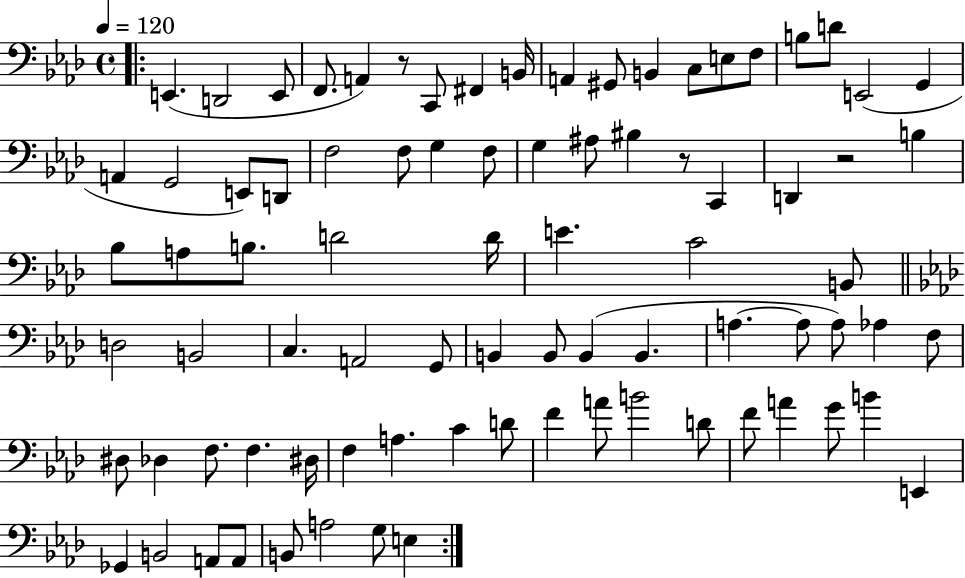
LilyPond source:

{
  \clef bass
  \time 4/4
  \defaultTimeSignature
  \key aes \major
  \tempo 4 = 120
  \repeat volta 2 { \bar ".|:" e,4.( d,2 e,8 | f,8. a,4) r8 c,8 fis,4 b,16 | a,4 gis,8 b,4 c8 e8 f8 | b8 d'8 e,2( g,4 | \break a,4 g,2 e,8) d,8 | f2 f8 g4 f8 | g4 ais8 bis4 r8 c,4 | d,4 r2 b4 | \break bes8 a8 b8. d'2 d'16 | e'4. c'2 b,8 | \bar "||" \break \key aes \major d2 b,2 | c4. a,2 g,8 | b,4 b,8 b,4( b,4. | a4.~ a8 a8) aes4 f8 | \break dis8 des4 f8. f4. dis16 | f4 a4. c'4 d'8 | f'4 a'8 b'2 d'8 | f'8 a'4 g'8 b'4 e,4 | \break ges,4 b,2 a,8 a,8 | b,8 a2 g8 e4 | }
}